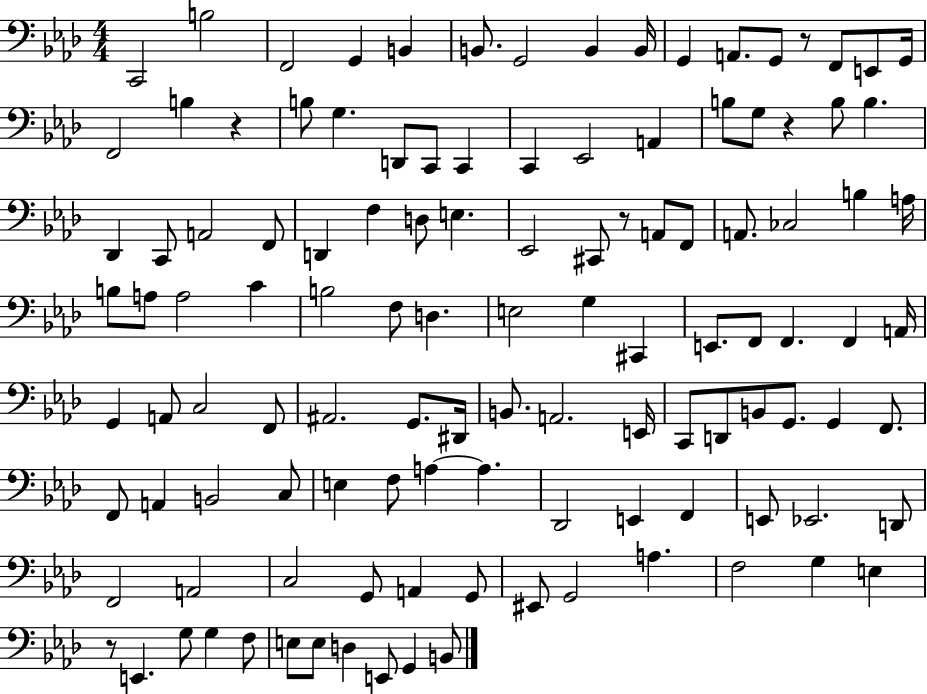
{
  \clef bass
  \numericTimeSignature
  \time 4/4
  \key aes \major
  c,2 b2 | f,2 g,4 b,4 | b,8. g,2 b,4 b,16 | g,4 a,8. g,8 r8 f,8 e,8 g,16 | \break f,2 b4 r4 | b8 g4. d,8 c,8 c,4 | c,4 ees,2 a,4 | b8 g8 r4 b8 b4. | \break des,4 c,8 a,2 f,8 | d,4 f4 d8 e4. | ees,2 cis,8 r8 a,8 f,8 | a,8. ces2 b4 a16 | \break b8 a8 a2 c'4 | b2 f8 d4. | e2 g4 cis,4 | e,8. f,8 f,4. f,4 a,16 | \break g,4 a,8 c2 f,8 | ais,2. g,8. dis,16 | b,8. a,2. e,16 | c,8 d,8 b,8 g,8. g,4 f,8. | \break f,8 a,4 b,2 c8 | e4 f8 a4~ a4. | des,2 e,4 f,4 | e,8 ees,2. d,8 | \break f,2 a,2 | c2 g,8 a,4 g,8 | eis,8 g,2 a4. | f2 g4 e4 | \break r8 e,4. g8 g4 f8 | e8 e8 d4 e,8 g,4 b,8 | \bar "|."
}